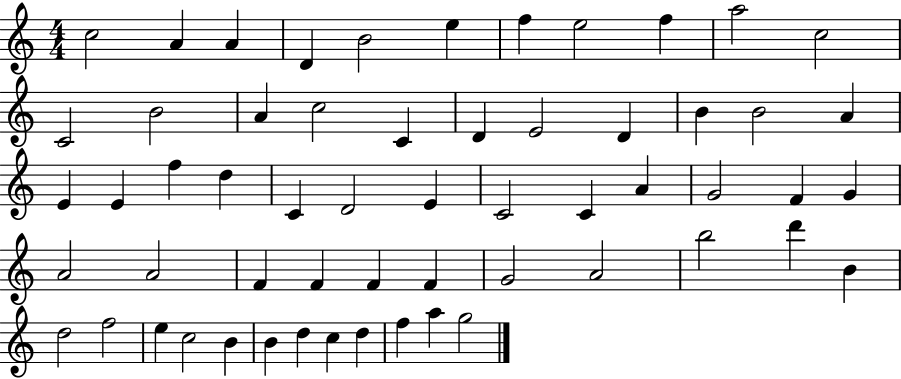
X:1
T:
M:4/4
L:1/8
K:C
c4 A2 A2 | D2 B4 e2 | f2 e4 f2 | a4 c4 |
C4 B4 | A2 c4 C2 | D2 E4 D2 | B2 B4 A2 |
E2 E2 f2 d2 | C2 D4 E2 | C4 C2 A2 | G4 F2 G2 |
A4 A4 | F2 F2 F2 F2 | G4 A4 | b4 d'2 B2 |
d4 f4 | e2 c4 B2 | B2 d2 c2 d2 | f2 a2 g4 |]